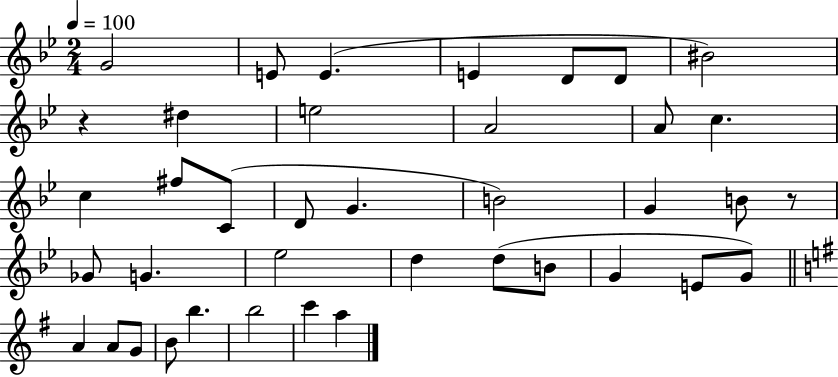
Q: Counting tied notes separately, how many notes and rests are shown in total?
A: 39